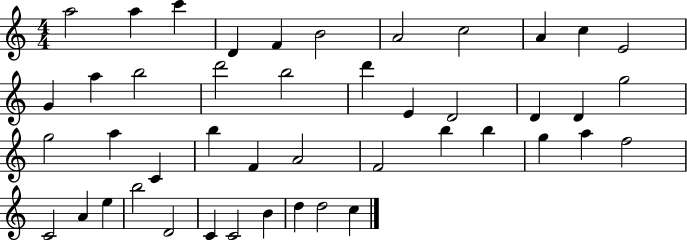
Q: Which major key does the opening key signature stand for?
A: C major